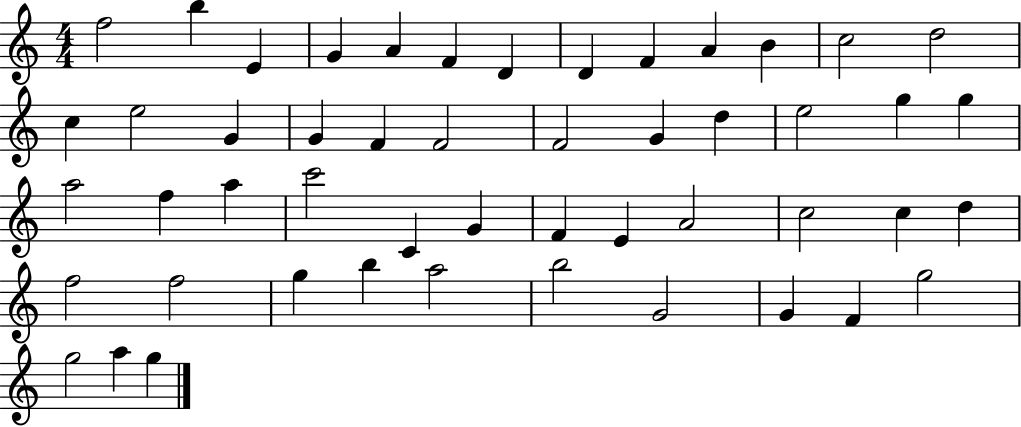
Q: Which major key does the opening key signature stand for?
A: C major